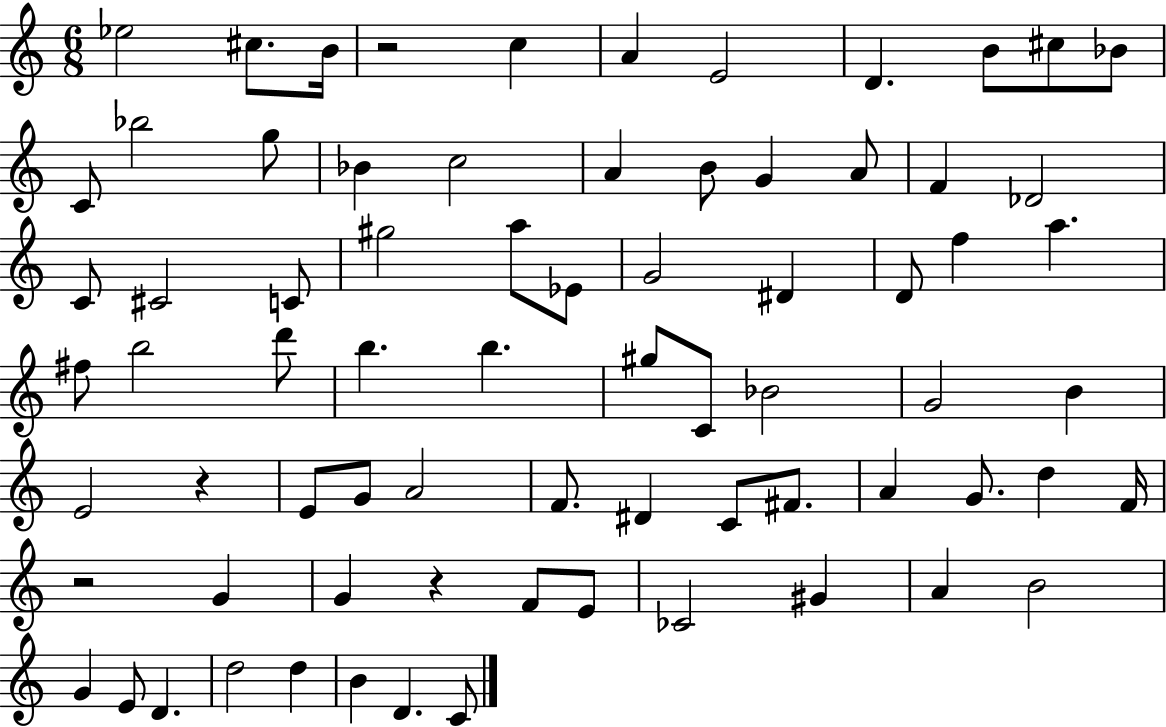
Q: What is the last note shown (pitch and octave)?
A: C4